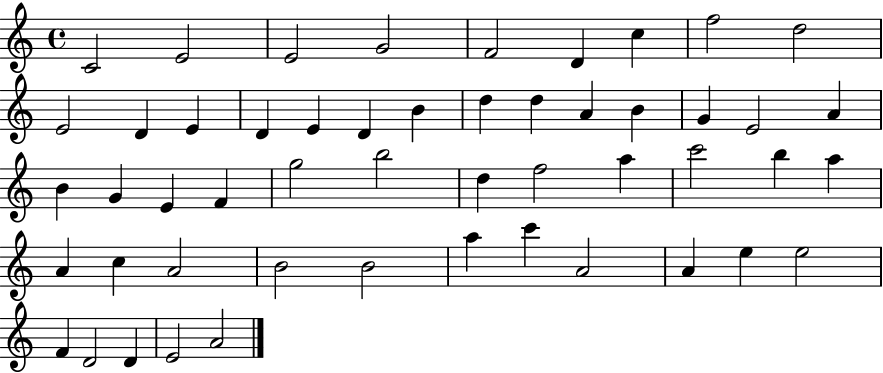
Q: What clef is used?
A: treble